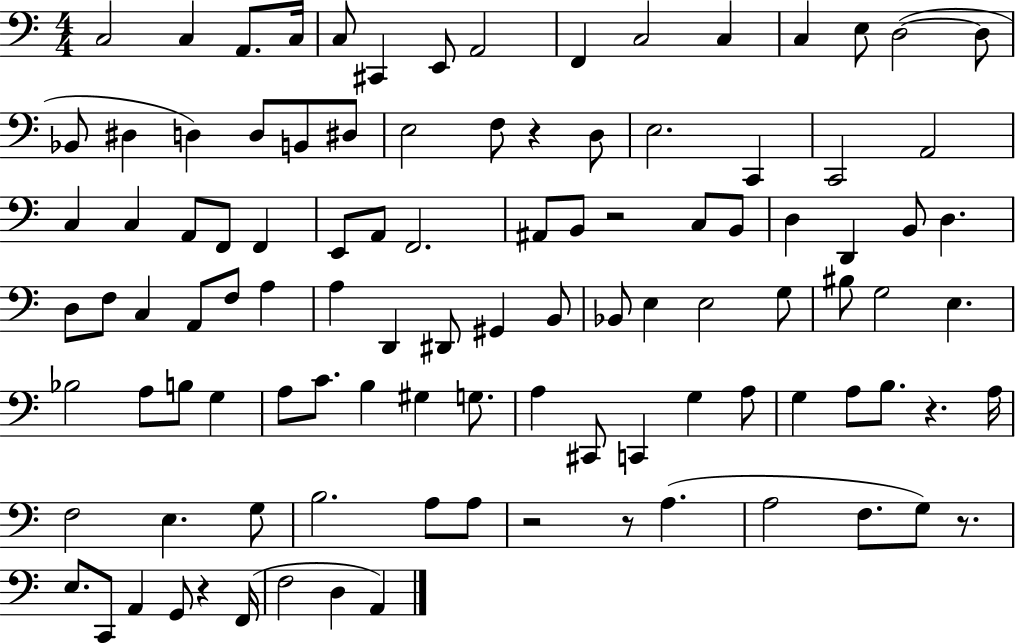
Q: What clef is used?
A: bass